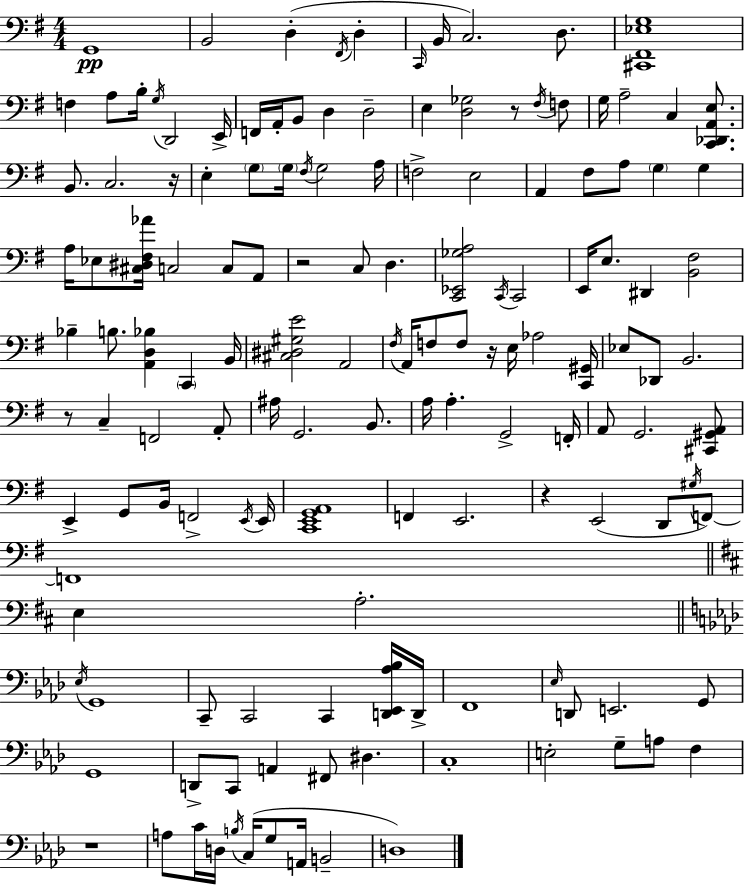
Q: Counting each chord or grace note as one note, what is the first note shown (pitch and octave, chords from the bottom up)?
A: G2